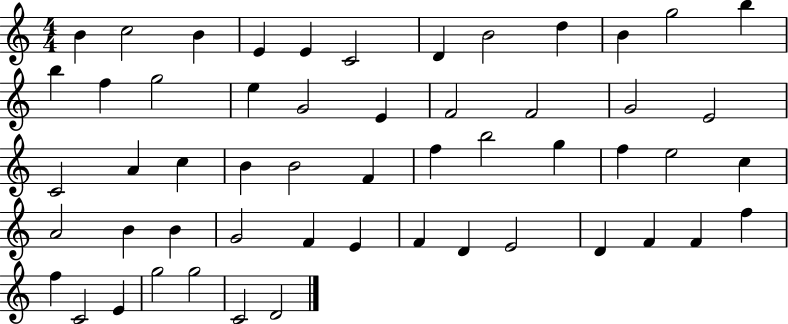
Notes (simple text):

B4/q C5/h B4/q E4/q E4/q C4/h D4/q B4/h D5/q B4/q G5/h B5/q B5/q F5/q G5/h E5/q G4/h E4/q F4/h F4/h G4/h E4/h C4/h A4/q C5/q B4/q B4/h F4/q F5/q B5/h G5/q F5/q E5/h C5/q A4/h B4/q B4/q G4/h F4/q E4/q F4/q D4/q E4/h D4/q F4/q F4/q F5/q F5/q C4/h E4/q G5/h G5/h C4/h D4/h